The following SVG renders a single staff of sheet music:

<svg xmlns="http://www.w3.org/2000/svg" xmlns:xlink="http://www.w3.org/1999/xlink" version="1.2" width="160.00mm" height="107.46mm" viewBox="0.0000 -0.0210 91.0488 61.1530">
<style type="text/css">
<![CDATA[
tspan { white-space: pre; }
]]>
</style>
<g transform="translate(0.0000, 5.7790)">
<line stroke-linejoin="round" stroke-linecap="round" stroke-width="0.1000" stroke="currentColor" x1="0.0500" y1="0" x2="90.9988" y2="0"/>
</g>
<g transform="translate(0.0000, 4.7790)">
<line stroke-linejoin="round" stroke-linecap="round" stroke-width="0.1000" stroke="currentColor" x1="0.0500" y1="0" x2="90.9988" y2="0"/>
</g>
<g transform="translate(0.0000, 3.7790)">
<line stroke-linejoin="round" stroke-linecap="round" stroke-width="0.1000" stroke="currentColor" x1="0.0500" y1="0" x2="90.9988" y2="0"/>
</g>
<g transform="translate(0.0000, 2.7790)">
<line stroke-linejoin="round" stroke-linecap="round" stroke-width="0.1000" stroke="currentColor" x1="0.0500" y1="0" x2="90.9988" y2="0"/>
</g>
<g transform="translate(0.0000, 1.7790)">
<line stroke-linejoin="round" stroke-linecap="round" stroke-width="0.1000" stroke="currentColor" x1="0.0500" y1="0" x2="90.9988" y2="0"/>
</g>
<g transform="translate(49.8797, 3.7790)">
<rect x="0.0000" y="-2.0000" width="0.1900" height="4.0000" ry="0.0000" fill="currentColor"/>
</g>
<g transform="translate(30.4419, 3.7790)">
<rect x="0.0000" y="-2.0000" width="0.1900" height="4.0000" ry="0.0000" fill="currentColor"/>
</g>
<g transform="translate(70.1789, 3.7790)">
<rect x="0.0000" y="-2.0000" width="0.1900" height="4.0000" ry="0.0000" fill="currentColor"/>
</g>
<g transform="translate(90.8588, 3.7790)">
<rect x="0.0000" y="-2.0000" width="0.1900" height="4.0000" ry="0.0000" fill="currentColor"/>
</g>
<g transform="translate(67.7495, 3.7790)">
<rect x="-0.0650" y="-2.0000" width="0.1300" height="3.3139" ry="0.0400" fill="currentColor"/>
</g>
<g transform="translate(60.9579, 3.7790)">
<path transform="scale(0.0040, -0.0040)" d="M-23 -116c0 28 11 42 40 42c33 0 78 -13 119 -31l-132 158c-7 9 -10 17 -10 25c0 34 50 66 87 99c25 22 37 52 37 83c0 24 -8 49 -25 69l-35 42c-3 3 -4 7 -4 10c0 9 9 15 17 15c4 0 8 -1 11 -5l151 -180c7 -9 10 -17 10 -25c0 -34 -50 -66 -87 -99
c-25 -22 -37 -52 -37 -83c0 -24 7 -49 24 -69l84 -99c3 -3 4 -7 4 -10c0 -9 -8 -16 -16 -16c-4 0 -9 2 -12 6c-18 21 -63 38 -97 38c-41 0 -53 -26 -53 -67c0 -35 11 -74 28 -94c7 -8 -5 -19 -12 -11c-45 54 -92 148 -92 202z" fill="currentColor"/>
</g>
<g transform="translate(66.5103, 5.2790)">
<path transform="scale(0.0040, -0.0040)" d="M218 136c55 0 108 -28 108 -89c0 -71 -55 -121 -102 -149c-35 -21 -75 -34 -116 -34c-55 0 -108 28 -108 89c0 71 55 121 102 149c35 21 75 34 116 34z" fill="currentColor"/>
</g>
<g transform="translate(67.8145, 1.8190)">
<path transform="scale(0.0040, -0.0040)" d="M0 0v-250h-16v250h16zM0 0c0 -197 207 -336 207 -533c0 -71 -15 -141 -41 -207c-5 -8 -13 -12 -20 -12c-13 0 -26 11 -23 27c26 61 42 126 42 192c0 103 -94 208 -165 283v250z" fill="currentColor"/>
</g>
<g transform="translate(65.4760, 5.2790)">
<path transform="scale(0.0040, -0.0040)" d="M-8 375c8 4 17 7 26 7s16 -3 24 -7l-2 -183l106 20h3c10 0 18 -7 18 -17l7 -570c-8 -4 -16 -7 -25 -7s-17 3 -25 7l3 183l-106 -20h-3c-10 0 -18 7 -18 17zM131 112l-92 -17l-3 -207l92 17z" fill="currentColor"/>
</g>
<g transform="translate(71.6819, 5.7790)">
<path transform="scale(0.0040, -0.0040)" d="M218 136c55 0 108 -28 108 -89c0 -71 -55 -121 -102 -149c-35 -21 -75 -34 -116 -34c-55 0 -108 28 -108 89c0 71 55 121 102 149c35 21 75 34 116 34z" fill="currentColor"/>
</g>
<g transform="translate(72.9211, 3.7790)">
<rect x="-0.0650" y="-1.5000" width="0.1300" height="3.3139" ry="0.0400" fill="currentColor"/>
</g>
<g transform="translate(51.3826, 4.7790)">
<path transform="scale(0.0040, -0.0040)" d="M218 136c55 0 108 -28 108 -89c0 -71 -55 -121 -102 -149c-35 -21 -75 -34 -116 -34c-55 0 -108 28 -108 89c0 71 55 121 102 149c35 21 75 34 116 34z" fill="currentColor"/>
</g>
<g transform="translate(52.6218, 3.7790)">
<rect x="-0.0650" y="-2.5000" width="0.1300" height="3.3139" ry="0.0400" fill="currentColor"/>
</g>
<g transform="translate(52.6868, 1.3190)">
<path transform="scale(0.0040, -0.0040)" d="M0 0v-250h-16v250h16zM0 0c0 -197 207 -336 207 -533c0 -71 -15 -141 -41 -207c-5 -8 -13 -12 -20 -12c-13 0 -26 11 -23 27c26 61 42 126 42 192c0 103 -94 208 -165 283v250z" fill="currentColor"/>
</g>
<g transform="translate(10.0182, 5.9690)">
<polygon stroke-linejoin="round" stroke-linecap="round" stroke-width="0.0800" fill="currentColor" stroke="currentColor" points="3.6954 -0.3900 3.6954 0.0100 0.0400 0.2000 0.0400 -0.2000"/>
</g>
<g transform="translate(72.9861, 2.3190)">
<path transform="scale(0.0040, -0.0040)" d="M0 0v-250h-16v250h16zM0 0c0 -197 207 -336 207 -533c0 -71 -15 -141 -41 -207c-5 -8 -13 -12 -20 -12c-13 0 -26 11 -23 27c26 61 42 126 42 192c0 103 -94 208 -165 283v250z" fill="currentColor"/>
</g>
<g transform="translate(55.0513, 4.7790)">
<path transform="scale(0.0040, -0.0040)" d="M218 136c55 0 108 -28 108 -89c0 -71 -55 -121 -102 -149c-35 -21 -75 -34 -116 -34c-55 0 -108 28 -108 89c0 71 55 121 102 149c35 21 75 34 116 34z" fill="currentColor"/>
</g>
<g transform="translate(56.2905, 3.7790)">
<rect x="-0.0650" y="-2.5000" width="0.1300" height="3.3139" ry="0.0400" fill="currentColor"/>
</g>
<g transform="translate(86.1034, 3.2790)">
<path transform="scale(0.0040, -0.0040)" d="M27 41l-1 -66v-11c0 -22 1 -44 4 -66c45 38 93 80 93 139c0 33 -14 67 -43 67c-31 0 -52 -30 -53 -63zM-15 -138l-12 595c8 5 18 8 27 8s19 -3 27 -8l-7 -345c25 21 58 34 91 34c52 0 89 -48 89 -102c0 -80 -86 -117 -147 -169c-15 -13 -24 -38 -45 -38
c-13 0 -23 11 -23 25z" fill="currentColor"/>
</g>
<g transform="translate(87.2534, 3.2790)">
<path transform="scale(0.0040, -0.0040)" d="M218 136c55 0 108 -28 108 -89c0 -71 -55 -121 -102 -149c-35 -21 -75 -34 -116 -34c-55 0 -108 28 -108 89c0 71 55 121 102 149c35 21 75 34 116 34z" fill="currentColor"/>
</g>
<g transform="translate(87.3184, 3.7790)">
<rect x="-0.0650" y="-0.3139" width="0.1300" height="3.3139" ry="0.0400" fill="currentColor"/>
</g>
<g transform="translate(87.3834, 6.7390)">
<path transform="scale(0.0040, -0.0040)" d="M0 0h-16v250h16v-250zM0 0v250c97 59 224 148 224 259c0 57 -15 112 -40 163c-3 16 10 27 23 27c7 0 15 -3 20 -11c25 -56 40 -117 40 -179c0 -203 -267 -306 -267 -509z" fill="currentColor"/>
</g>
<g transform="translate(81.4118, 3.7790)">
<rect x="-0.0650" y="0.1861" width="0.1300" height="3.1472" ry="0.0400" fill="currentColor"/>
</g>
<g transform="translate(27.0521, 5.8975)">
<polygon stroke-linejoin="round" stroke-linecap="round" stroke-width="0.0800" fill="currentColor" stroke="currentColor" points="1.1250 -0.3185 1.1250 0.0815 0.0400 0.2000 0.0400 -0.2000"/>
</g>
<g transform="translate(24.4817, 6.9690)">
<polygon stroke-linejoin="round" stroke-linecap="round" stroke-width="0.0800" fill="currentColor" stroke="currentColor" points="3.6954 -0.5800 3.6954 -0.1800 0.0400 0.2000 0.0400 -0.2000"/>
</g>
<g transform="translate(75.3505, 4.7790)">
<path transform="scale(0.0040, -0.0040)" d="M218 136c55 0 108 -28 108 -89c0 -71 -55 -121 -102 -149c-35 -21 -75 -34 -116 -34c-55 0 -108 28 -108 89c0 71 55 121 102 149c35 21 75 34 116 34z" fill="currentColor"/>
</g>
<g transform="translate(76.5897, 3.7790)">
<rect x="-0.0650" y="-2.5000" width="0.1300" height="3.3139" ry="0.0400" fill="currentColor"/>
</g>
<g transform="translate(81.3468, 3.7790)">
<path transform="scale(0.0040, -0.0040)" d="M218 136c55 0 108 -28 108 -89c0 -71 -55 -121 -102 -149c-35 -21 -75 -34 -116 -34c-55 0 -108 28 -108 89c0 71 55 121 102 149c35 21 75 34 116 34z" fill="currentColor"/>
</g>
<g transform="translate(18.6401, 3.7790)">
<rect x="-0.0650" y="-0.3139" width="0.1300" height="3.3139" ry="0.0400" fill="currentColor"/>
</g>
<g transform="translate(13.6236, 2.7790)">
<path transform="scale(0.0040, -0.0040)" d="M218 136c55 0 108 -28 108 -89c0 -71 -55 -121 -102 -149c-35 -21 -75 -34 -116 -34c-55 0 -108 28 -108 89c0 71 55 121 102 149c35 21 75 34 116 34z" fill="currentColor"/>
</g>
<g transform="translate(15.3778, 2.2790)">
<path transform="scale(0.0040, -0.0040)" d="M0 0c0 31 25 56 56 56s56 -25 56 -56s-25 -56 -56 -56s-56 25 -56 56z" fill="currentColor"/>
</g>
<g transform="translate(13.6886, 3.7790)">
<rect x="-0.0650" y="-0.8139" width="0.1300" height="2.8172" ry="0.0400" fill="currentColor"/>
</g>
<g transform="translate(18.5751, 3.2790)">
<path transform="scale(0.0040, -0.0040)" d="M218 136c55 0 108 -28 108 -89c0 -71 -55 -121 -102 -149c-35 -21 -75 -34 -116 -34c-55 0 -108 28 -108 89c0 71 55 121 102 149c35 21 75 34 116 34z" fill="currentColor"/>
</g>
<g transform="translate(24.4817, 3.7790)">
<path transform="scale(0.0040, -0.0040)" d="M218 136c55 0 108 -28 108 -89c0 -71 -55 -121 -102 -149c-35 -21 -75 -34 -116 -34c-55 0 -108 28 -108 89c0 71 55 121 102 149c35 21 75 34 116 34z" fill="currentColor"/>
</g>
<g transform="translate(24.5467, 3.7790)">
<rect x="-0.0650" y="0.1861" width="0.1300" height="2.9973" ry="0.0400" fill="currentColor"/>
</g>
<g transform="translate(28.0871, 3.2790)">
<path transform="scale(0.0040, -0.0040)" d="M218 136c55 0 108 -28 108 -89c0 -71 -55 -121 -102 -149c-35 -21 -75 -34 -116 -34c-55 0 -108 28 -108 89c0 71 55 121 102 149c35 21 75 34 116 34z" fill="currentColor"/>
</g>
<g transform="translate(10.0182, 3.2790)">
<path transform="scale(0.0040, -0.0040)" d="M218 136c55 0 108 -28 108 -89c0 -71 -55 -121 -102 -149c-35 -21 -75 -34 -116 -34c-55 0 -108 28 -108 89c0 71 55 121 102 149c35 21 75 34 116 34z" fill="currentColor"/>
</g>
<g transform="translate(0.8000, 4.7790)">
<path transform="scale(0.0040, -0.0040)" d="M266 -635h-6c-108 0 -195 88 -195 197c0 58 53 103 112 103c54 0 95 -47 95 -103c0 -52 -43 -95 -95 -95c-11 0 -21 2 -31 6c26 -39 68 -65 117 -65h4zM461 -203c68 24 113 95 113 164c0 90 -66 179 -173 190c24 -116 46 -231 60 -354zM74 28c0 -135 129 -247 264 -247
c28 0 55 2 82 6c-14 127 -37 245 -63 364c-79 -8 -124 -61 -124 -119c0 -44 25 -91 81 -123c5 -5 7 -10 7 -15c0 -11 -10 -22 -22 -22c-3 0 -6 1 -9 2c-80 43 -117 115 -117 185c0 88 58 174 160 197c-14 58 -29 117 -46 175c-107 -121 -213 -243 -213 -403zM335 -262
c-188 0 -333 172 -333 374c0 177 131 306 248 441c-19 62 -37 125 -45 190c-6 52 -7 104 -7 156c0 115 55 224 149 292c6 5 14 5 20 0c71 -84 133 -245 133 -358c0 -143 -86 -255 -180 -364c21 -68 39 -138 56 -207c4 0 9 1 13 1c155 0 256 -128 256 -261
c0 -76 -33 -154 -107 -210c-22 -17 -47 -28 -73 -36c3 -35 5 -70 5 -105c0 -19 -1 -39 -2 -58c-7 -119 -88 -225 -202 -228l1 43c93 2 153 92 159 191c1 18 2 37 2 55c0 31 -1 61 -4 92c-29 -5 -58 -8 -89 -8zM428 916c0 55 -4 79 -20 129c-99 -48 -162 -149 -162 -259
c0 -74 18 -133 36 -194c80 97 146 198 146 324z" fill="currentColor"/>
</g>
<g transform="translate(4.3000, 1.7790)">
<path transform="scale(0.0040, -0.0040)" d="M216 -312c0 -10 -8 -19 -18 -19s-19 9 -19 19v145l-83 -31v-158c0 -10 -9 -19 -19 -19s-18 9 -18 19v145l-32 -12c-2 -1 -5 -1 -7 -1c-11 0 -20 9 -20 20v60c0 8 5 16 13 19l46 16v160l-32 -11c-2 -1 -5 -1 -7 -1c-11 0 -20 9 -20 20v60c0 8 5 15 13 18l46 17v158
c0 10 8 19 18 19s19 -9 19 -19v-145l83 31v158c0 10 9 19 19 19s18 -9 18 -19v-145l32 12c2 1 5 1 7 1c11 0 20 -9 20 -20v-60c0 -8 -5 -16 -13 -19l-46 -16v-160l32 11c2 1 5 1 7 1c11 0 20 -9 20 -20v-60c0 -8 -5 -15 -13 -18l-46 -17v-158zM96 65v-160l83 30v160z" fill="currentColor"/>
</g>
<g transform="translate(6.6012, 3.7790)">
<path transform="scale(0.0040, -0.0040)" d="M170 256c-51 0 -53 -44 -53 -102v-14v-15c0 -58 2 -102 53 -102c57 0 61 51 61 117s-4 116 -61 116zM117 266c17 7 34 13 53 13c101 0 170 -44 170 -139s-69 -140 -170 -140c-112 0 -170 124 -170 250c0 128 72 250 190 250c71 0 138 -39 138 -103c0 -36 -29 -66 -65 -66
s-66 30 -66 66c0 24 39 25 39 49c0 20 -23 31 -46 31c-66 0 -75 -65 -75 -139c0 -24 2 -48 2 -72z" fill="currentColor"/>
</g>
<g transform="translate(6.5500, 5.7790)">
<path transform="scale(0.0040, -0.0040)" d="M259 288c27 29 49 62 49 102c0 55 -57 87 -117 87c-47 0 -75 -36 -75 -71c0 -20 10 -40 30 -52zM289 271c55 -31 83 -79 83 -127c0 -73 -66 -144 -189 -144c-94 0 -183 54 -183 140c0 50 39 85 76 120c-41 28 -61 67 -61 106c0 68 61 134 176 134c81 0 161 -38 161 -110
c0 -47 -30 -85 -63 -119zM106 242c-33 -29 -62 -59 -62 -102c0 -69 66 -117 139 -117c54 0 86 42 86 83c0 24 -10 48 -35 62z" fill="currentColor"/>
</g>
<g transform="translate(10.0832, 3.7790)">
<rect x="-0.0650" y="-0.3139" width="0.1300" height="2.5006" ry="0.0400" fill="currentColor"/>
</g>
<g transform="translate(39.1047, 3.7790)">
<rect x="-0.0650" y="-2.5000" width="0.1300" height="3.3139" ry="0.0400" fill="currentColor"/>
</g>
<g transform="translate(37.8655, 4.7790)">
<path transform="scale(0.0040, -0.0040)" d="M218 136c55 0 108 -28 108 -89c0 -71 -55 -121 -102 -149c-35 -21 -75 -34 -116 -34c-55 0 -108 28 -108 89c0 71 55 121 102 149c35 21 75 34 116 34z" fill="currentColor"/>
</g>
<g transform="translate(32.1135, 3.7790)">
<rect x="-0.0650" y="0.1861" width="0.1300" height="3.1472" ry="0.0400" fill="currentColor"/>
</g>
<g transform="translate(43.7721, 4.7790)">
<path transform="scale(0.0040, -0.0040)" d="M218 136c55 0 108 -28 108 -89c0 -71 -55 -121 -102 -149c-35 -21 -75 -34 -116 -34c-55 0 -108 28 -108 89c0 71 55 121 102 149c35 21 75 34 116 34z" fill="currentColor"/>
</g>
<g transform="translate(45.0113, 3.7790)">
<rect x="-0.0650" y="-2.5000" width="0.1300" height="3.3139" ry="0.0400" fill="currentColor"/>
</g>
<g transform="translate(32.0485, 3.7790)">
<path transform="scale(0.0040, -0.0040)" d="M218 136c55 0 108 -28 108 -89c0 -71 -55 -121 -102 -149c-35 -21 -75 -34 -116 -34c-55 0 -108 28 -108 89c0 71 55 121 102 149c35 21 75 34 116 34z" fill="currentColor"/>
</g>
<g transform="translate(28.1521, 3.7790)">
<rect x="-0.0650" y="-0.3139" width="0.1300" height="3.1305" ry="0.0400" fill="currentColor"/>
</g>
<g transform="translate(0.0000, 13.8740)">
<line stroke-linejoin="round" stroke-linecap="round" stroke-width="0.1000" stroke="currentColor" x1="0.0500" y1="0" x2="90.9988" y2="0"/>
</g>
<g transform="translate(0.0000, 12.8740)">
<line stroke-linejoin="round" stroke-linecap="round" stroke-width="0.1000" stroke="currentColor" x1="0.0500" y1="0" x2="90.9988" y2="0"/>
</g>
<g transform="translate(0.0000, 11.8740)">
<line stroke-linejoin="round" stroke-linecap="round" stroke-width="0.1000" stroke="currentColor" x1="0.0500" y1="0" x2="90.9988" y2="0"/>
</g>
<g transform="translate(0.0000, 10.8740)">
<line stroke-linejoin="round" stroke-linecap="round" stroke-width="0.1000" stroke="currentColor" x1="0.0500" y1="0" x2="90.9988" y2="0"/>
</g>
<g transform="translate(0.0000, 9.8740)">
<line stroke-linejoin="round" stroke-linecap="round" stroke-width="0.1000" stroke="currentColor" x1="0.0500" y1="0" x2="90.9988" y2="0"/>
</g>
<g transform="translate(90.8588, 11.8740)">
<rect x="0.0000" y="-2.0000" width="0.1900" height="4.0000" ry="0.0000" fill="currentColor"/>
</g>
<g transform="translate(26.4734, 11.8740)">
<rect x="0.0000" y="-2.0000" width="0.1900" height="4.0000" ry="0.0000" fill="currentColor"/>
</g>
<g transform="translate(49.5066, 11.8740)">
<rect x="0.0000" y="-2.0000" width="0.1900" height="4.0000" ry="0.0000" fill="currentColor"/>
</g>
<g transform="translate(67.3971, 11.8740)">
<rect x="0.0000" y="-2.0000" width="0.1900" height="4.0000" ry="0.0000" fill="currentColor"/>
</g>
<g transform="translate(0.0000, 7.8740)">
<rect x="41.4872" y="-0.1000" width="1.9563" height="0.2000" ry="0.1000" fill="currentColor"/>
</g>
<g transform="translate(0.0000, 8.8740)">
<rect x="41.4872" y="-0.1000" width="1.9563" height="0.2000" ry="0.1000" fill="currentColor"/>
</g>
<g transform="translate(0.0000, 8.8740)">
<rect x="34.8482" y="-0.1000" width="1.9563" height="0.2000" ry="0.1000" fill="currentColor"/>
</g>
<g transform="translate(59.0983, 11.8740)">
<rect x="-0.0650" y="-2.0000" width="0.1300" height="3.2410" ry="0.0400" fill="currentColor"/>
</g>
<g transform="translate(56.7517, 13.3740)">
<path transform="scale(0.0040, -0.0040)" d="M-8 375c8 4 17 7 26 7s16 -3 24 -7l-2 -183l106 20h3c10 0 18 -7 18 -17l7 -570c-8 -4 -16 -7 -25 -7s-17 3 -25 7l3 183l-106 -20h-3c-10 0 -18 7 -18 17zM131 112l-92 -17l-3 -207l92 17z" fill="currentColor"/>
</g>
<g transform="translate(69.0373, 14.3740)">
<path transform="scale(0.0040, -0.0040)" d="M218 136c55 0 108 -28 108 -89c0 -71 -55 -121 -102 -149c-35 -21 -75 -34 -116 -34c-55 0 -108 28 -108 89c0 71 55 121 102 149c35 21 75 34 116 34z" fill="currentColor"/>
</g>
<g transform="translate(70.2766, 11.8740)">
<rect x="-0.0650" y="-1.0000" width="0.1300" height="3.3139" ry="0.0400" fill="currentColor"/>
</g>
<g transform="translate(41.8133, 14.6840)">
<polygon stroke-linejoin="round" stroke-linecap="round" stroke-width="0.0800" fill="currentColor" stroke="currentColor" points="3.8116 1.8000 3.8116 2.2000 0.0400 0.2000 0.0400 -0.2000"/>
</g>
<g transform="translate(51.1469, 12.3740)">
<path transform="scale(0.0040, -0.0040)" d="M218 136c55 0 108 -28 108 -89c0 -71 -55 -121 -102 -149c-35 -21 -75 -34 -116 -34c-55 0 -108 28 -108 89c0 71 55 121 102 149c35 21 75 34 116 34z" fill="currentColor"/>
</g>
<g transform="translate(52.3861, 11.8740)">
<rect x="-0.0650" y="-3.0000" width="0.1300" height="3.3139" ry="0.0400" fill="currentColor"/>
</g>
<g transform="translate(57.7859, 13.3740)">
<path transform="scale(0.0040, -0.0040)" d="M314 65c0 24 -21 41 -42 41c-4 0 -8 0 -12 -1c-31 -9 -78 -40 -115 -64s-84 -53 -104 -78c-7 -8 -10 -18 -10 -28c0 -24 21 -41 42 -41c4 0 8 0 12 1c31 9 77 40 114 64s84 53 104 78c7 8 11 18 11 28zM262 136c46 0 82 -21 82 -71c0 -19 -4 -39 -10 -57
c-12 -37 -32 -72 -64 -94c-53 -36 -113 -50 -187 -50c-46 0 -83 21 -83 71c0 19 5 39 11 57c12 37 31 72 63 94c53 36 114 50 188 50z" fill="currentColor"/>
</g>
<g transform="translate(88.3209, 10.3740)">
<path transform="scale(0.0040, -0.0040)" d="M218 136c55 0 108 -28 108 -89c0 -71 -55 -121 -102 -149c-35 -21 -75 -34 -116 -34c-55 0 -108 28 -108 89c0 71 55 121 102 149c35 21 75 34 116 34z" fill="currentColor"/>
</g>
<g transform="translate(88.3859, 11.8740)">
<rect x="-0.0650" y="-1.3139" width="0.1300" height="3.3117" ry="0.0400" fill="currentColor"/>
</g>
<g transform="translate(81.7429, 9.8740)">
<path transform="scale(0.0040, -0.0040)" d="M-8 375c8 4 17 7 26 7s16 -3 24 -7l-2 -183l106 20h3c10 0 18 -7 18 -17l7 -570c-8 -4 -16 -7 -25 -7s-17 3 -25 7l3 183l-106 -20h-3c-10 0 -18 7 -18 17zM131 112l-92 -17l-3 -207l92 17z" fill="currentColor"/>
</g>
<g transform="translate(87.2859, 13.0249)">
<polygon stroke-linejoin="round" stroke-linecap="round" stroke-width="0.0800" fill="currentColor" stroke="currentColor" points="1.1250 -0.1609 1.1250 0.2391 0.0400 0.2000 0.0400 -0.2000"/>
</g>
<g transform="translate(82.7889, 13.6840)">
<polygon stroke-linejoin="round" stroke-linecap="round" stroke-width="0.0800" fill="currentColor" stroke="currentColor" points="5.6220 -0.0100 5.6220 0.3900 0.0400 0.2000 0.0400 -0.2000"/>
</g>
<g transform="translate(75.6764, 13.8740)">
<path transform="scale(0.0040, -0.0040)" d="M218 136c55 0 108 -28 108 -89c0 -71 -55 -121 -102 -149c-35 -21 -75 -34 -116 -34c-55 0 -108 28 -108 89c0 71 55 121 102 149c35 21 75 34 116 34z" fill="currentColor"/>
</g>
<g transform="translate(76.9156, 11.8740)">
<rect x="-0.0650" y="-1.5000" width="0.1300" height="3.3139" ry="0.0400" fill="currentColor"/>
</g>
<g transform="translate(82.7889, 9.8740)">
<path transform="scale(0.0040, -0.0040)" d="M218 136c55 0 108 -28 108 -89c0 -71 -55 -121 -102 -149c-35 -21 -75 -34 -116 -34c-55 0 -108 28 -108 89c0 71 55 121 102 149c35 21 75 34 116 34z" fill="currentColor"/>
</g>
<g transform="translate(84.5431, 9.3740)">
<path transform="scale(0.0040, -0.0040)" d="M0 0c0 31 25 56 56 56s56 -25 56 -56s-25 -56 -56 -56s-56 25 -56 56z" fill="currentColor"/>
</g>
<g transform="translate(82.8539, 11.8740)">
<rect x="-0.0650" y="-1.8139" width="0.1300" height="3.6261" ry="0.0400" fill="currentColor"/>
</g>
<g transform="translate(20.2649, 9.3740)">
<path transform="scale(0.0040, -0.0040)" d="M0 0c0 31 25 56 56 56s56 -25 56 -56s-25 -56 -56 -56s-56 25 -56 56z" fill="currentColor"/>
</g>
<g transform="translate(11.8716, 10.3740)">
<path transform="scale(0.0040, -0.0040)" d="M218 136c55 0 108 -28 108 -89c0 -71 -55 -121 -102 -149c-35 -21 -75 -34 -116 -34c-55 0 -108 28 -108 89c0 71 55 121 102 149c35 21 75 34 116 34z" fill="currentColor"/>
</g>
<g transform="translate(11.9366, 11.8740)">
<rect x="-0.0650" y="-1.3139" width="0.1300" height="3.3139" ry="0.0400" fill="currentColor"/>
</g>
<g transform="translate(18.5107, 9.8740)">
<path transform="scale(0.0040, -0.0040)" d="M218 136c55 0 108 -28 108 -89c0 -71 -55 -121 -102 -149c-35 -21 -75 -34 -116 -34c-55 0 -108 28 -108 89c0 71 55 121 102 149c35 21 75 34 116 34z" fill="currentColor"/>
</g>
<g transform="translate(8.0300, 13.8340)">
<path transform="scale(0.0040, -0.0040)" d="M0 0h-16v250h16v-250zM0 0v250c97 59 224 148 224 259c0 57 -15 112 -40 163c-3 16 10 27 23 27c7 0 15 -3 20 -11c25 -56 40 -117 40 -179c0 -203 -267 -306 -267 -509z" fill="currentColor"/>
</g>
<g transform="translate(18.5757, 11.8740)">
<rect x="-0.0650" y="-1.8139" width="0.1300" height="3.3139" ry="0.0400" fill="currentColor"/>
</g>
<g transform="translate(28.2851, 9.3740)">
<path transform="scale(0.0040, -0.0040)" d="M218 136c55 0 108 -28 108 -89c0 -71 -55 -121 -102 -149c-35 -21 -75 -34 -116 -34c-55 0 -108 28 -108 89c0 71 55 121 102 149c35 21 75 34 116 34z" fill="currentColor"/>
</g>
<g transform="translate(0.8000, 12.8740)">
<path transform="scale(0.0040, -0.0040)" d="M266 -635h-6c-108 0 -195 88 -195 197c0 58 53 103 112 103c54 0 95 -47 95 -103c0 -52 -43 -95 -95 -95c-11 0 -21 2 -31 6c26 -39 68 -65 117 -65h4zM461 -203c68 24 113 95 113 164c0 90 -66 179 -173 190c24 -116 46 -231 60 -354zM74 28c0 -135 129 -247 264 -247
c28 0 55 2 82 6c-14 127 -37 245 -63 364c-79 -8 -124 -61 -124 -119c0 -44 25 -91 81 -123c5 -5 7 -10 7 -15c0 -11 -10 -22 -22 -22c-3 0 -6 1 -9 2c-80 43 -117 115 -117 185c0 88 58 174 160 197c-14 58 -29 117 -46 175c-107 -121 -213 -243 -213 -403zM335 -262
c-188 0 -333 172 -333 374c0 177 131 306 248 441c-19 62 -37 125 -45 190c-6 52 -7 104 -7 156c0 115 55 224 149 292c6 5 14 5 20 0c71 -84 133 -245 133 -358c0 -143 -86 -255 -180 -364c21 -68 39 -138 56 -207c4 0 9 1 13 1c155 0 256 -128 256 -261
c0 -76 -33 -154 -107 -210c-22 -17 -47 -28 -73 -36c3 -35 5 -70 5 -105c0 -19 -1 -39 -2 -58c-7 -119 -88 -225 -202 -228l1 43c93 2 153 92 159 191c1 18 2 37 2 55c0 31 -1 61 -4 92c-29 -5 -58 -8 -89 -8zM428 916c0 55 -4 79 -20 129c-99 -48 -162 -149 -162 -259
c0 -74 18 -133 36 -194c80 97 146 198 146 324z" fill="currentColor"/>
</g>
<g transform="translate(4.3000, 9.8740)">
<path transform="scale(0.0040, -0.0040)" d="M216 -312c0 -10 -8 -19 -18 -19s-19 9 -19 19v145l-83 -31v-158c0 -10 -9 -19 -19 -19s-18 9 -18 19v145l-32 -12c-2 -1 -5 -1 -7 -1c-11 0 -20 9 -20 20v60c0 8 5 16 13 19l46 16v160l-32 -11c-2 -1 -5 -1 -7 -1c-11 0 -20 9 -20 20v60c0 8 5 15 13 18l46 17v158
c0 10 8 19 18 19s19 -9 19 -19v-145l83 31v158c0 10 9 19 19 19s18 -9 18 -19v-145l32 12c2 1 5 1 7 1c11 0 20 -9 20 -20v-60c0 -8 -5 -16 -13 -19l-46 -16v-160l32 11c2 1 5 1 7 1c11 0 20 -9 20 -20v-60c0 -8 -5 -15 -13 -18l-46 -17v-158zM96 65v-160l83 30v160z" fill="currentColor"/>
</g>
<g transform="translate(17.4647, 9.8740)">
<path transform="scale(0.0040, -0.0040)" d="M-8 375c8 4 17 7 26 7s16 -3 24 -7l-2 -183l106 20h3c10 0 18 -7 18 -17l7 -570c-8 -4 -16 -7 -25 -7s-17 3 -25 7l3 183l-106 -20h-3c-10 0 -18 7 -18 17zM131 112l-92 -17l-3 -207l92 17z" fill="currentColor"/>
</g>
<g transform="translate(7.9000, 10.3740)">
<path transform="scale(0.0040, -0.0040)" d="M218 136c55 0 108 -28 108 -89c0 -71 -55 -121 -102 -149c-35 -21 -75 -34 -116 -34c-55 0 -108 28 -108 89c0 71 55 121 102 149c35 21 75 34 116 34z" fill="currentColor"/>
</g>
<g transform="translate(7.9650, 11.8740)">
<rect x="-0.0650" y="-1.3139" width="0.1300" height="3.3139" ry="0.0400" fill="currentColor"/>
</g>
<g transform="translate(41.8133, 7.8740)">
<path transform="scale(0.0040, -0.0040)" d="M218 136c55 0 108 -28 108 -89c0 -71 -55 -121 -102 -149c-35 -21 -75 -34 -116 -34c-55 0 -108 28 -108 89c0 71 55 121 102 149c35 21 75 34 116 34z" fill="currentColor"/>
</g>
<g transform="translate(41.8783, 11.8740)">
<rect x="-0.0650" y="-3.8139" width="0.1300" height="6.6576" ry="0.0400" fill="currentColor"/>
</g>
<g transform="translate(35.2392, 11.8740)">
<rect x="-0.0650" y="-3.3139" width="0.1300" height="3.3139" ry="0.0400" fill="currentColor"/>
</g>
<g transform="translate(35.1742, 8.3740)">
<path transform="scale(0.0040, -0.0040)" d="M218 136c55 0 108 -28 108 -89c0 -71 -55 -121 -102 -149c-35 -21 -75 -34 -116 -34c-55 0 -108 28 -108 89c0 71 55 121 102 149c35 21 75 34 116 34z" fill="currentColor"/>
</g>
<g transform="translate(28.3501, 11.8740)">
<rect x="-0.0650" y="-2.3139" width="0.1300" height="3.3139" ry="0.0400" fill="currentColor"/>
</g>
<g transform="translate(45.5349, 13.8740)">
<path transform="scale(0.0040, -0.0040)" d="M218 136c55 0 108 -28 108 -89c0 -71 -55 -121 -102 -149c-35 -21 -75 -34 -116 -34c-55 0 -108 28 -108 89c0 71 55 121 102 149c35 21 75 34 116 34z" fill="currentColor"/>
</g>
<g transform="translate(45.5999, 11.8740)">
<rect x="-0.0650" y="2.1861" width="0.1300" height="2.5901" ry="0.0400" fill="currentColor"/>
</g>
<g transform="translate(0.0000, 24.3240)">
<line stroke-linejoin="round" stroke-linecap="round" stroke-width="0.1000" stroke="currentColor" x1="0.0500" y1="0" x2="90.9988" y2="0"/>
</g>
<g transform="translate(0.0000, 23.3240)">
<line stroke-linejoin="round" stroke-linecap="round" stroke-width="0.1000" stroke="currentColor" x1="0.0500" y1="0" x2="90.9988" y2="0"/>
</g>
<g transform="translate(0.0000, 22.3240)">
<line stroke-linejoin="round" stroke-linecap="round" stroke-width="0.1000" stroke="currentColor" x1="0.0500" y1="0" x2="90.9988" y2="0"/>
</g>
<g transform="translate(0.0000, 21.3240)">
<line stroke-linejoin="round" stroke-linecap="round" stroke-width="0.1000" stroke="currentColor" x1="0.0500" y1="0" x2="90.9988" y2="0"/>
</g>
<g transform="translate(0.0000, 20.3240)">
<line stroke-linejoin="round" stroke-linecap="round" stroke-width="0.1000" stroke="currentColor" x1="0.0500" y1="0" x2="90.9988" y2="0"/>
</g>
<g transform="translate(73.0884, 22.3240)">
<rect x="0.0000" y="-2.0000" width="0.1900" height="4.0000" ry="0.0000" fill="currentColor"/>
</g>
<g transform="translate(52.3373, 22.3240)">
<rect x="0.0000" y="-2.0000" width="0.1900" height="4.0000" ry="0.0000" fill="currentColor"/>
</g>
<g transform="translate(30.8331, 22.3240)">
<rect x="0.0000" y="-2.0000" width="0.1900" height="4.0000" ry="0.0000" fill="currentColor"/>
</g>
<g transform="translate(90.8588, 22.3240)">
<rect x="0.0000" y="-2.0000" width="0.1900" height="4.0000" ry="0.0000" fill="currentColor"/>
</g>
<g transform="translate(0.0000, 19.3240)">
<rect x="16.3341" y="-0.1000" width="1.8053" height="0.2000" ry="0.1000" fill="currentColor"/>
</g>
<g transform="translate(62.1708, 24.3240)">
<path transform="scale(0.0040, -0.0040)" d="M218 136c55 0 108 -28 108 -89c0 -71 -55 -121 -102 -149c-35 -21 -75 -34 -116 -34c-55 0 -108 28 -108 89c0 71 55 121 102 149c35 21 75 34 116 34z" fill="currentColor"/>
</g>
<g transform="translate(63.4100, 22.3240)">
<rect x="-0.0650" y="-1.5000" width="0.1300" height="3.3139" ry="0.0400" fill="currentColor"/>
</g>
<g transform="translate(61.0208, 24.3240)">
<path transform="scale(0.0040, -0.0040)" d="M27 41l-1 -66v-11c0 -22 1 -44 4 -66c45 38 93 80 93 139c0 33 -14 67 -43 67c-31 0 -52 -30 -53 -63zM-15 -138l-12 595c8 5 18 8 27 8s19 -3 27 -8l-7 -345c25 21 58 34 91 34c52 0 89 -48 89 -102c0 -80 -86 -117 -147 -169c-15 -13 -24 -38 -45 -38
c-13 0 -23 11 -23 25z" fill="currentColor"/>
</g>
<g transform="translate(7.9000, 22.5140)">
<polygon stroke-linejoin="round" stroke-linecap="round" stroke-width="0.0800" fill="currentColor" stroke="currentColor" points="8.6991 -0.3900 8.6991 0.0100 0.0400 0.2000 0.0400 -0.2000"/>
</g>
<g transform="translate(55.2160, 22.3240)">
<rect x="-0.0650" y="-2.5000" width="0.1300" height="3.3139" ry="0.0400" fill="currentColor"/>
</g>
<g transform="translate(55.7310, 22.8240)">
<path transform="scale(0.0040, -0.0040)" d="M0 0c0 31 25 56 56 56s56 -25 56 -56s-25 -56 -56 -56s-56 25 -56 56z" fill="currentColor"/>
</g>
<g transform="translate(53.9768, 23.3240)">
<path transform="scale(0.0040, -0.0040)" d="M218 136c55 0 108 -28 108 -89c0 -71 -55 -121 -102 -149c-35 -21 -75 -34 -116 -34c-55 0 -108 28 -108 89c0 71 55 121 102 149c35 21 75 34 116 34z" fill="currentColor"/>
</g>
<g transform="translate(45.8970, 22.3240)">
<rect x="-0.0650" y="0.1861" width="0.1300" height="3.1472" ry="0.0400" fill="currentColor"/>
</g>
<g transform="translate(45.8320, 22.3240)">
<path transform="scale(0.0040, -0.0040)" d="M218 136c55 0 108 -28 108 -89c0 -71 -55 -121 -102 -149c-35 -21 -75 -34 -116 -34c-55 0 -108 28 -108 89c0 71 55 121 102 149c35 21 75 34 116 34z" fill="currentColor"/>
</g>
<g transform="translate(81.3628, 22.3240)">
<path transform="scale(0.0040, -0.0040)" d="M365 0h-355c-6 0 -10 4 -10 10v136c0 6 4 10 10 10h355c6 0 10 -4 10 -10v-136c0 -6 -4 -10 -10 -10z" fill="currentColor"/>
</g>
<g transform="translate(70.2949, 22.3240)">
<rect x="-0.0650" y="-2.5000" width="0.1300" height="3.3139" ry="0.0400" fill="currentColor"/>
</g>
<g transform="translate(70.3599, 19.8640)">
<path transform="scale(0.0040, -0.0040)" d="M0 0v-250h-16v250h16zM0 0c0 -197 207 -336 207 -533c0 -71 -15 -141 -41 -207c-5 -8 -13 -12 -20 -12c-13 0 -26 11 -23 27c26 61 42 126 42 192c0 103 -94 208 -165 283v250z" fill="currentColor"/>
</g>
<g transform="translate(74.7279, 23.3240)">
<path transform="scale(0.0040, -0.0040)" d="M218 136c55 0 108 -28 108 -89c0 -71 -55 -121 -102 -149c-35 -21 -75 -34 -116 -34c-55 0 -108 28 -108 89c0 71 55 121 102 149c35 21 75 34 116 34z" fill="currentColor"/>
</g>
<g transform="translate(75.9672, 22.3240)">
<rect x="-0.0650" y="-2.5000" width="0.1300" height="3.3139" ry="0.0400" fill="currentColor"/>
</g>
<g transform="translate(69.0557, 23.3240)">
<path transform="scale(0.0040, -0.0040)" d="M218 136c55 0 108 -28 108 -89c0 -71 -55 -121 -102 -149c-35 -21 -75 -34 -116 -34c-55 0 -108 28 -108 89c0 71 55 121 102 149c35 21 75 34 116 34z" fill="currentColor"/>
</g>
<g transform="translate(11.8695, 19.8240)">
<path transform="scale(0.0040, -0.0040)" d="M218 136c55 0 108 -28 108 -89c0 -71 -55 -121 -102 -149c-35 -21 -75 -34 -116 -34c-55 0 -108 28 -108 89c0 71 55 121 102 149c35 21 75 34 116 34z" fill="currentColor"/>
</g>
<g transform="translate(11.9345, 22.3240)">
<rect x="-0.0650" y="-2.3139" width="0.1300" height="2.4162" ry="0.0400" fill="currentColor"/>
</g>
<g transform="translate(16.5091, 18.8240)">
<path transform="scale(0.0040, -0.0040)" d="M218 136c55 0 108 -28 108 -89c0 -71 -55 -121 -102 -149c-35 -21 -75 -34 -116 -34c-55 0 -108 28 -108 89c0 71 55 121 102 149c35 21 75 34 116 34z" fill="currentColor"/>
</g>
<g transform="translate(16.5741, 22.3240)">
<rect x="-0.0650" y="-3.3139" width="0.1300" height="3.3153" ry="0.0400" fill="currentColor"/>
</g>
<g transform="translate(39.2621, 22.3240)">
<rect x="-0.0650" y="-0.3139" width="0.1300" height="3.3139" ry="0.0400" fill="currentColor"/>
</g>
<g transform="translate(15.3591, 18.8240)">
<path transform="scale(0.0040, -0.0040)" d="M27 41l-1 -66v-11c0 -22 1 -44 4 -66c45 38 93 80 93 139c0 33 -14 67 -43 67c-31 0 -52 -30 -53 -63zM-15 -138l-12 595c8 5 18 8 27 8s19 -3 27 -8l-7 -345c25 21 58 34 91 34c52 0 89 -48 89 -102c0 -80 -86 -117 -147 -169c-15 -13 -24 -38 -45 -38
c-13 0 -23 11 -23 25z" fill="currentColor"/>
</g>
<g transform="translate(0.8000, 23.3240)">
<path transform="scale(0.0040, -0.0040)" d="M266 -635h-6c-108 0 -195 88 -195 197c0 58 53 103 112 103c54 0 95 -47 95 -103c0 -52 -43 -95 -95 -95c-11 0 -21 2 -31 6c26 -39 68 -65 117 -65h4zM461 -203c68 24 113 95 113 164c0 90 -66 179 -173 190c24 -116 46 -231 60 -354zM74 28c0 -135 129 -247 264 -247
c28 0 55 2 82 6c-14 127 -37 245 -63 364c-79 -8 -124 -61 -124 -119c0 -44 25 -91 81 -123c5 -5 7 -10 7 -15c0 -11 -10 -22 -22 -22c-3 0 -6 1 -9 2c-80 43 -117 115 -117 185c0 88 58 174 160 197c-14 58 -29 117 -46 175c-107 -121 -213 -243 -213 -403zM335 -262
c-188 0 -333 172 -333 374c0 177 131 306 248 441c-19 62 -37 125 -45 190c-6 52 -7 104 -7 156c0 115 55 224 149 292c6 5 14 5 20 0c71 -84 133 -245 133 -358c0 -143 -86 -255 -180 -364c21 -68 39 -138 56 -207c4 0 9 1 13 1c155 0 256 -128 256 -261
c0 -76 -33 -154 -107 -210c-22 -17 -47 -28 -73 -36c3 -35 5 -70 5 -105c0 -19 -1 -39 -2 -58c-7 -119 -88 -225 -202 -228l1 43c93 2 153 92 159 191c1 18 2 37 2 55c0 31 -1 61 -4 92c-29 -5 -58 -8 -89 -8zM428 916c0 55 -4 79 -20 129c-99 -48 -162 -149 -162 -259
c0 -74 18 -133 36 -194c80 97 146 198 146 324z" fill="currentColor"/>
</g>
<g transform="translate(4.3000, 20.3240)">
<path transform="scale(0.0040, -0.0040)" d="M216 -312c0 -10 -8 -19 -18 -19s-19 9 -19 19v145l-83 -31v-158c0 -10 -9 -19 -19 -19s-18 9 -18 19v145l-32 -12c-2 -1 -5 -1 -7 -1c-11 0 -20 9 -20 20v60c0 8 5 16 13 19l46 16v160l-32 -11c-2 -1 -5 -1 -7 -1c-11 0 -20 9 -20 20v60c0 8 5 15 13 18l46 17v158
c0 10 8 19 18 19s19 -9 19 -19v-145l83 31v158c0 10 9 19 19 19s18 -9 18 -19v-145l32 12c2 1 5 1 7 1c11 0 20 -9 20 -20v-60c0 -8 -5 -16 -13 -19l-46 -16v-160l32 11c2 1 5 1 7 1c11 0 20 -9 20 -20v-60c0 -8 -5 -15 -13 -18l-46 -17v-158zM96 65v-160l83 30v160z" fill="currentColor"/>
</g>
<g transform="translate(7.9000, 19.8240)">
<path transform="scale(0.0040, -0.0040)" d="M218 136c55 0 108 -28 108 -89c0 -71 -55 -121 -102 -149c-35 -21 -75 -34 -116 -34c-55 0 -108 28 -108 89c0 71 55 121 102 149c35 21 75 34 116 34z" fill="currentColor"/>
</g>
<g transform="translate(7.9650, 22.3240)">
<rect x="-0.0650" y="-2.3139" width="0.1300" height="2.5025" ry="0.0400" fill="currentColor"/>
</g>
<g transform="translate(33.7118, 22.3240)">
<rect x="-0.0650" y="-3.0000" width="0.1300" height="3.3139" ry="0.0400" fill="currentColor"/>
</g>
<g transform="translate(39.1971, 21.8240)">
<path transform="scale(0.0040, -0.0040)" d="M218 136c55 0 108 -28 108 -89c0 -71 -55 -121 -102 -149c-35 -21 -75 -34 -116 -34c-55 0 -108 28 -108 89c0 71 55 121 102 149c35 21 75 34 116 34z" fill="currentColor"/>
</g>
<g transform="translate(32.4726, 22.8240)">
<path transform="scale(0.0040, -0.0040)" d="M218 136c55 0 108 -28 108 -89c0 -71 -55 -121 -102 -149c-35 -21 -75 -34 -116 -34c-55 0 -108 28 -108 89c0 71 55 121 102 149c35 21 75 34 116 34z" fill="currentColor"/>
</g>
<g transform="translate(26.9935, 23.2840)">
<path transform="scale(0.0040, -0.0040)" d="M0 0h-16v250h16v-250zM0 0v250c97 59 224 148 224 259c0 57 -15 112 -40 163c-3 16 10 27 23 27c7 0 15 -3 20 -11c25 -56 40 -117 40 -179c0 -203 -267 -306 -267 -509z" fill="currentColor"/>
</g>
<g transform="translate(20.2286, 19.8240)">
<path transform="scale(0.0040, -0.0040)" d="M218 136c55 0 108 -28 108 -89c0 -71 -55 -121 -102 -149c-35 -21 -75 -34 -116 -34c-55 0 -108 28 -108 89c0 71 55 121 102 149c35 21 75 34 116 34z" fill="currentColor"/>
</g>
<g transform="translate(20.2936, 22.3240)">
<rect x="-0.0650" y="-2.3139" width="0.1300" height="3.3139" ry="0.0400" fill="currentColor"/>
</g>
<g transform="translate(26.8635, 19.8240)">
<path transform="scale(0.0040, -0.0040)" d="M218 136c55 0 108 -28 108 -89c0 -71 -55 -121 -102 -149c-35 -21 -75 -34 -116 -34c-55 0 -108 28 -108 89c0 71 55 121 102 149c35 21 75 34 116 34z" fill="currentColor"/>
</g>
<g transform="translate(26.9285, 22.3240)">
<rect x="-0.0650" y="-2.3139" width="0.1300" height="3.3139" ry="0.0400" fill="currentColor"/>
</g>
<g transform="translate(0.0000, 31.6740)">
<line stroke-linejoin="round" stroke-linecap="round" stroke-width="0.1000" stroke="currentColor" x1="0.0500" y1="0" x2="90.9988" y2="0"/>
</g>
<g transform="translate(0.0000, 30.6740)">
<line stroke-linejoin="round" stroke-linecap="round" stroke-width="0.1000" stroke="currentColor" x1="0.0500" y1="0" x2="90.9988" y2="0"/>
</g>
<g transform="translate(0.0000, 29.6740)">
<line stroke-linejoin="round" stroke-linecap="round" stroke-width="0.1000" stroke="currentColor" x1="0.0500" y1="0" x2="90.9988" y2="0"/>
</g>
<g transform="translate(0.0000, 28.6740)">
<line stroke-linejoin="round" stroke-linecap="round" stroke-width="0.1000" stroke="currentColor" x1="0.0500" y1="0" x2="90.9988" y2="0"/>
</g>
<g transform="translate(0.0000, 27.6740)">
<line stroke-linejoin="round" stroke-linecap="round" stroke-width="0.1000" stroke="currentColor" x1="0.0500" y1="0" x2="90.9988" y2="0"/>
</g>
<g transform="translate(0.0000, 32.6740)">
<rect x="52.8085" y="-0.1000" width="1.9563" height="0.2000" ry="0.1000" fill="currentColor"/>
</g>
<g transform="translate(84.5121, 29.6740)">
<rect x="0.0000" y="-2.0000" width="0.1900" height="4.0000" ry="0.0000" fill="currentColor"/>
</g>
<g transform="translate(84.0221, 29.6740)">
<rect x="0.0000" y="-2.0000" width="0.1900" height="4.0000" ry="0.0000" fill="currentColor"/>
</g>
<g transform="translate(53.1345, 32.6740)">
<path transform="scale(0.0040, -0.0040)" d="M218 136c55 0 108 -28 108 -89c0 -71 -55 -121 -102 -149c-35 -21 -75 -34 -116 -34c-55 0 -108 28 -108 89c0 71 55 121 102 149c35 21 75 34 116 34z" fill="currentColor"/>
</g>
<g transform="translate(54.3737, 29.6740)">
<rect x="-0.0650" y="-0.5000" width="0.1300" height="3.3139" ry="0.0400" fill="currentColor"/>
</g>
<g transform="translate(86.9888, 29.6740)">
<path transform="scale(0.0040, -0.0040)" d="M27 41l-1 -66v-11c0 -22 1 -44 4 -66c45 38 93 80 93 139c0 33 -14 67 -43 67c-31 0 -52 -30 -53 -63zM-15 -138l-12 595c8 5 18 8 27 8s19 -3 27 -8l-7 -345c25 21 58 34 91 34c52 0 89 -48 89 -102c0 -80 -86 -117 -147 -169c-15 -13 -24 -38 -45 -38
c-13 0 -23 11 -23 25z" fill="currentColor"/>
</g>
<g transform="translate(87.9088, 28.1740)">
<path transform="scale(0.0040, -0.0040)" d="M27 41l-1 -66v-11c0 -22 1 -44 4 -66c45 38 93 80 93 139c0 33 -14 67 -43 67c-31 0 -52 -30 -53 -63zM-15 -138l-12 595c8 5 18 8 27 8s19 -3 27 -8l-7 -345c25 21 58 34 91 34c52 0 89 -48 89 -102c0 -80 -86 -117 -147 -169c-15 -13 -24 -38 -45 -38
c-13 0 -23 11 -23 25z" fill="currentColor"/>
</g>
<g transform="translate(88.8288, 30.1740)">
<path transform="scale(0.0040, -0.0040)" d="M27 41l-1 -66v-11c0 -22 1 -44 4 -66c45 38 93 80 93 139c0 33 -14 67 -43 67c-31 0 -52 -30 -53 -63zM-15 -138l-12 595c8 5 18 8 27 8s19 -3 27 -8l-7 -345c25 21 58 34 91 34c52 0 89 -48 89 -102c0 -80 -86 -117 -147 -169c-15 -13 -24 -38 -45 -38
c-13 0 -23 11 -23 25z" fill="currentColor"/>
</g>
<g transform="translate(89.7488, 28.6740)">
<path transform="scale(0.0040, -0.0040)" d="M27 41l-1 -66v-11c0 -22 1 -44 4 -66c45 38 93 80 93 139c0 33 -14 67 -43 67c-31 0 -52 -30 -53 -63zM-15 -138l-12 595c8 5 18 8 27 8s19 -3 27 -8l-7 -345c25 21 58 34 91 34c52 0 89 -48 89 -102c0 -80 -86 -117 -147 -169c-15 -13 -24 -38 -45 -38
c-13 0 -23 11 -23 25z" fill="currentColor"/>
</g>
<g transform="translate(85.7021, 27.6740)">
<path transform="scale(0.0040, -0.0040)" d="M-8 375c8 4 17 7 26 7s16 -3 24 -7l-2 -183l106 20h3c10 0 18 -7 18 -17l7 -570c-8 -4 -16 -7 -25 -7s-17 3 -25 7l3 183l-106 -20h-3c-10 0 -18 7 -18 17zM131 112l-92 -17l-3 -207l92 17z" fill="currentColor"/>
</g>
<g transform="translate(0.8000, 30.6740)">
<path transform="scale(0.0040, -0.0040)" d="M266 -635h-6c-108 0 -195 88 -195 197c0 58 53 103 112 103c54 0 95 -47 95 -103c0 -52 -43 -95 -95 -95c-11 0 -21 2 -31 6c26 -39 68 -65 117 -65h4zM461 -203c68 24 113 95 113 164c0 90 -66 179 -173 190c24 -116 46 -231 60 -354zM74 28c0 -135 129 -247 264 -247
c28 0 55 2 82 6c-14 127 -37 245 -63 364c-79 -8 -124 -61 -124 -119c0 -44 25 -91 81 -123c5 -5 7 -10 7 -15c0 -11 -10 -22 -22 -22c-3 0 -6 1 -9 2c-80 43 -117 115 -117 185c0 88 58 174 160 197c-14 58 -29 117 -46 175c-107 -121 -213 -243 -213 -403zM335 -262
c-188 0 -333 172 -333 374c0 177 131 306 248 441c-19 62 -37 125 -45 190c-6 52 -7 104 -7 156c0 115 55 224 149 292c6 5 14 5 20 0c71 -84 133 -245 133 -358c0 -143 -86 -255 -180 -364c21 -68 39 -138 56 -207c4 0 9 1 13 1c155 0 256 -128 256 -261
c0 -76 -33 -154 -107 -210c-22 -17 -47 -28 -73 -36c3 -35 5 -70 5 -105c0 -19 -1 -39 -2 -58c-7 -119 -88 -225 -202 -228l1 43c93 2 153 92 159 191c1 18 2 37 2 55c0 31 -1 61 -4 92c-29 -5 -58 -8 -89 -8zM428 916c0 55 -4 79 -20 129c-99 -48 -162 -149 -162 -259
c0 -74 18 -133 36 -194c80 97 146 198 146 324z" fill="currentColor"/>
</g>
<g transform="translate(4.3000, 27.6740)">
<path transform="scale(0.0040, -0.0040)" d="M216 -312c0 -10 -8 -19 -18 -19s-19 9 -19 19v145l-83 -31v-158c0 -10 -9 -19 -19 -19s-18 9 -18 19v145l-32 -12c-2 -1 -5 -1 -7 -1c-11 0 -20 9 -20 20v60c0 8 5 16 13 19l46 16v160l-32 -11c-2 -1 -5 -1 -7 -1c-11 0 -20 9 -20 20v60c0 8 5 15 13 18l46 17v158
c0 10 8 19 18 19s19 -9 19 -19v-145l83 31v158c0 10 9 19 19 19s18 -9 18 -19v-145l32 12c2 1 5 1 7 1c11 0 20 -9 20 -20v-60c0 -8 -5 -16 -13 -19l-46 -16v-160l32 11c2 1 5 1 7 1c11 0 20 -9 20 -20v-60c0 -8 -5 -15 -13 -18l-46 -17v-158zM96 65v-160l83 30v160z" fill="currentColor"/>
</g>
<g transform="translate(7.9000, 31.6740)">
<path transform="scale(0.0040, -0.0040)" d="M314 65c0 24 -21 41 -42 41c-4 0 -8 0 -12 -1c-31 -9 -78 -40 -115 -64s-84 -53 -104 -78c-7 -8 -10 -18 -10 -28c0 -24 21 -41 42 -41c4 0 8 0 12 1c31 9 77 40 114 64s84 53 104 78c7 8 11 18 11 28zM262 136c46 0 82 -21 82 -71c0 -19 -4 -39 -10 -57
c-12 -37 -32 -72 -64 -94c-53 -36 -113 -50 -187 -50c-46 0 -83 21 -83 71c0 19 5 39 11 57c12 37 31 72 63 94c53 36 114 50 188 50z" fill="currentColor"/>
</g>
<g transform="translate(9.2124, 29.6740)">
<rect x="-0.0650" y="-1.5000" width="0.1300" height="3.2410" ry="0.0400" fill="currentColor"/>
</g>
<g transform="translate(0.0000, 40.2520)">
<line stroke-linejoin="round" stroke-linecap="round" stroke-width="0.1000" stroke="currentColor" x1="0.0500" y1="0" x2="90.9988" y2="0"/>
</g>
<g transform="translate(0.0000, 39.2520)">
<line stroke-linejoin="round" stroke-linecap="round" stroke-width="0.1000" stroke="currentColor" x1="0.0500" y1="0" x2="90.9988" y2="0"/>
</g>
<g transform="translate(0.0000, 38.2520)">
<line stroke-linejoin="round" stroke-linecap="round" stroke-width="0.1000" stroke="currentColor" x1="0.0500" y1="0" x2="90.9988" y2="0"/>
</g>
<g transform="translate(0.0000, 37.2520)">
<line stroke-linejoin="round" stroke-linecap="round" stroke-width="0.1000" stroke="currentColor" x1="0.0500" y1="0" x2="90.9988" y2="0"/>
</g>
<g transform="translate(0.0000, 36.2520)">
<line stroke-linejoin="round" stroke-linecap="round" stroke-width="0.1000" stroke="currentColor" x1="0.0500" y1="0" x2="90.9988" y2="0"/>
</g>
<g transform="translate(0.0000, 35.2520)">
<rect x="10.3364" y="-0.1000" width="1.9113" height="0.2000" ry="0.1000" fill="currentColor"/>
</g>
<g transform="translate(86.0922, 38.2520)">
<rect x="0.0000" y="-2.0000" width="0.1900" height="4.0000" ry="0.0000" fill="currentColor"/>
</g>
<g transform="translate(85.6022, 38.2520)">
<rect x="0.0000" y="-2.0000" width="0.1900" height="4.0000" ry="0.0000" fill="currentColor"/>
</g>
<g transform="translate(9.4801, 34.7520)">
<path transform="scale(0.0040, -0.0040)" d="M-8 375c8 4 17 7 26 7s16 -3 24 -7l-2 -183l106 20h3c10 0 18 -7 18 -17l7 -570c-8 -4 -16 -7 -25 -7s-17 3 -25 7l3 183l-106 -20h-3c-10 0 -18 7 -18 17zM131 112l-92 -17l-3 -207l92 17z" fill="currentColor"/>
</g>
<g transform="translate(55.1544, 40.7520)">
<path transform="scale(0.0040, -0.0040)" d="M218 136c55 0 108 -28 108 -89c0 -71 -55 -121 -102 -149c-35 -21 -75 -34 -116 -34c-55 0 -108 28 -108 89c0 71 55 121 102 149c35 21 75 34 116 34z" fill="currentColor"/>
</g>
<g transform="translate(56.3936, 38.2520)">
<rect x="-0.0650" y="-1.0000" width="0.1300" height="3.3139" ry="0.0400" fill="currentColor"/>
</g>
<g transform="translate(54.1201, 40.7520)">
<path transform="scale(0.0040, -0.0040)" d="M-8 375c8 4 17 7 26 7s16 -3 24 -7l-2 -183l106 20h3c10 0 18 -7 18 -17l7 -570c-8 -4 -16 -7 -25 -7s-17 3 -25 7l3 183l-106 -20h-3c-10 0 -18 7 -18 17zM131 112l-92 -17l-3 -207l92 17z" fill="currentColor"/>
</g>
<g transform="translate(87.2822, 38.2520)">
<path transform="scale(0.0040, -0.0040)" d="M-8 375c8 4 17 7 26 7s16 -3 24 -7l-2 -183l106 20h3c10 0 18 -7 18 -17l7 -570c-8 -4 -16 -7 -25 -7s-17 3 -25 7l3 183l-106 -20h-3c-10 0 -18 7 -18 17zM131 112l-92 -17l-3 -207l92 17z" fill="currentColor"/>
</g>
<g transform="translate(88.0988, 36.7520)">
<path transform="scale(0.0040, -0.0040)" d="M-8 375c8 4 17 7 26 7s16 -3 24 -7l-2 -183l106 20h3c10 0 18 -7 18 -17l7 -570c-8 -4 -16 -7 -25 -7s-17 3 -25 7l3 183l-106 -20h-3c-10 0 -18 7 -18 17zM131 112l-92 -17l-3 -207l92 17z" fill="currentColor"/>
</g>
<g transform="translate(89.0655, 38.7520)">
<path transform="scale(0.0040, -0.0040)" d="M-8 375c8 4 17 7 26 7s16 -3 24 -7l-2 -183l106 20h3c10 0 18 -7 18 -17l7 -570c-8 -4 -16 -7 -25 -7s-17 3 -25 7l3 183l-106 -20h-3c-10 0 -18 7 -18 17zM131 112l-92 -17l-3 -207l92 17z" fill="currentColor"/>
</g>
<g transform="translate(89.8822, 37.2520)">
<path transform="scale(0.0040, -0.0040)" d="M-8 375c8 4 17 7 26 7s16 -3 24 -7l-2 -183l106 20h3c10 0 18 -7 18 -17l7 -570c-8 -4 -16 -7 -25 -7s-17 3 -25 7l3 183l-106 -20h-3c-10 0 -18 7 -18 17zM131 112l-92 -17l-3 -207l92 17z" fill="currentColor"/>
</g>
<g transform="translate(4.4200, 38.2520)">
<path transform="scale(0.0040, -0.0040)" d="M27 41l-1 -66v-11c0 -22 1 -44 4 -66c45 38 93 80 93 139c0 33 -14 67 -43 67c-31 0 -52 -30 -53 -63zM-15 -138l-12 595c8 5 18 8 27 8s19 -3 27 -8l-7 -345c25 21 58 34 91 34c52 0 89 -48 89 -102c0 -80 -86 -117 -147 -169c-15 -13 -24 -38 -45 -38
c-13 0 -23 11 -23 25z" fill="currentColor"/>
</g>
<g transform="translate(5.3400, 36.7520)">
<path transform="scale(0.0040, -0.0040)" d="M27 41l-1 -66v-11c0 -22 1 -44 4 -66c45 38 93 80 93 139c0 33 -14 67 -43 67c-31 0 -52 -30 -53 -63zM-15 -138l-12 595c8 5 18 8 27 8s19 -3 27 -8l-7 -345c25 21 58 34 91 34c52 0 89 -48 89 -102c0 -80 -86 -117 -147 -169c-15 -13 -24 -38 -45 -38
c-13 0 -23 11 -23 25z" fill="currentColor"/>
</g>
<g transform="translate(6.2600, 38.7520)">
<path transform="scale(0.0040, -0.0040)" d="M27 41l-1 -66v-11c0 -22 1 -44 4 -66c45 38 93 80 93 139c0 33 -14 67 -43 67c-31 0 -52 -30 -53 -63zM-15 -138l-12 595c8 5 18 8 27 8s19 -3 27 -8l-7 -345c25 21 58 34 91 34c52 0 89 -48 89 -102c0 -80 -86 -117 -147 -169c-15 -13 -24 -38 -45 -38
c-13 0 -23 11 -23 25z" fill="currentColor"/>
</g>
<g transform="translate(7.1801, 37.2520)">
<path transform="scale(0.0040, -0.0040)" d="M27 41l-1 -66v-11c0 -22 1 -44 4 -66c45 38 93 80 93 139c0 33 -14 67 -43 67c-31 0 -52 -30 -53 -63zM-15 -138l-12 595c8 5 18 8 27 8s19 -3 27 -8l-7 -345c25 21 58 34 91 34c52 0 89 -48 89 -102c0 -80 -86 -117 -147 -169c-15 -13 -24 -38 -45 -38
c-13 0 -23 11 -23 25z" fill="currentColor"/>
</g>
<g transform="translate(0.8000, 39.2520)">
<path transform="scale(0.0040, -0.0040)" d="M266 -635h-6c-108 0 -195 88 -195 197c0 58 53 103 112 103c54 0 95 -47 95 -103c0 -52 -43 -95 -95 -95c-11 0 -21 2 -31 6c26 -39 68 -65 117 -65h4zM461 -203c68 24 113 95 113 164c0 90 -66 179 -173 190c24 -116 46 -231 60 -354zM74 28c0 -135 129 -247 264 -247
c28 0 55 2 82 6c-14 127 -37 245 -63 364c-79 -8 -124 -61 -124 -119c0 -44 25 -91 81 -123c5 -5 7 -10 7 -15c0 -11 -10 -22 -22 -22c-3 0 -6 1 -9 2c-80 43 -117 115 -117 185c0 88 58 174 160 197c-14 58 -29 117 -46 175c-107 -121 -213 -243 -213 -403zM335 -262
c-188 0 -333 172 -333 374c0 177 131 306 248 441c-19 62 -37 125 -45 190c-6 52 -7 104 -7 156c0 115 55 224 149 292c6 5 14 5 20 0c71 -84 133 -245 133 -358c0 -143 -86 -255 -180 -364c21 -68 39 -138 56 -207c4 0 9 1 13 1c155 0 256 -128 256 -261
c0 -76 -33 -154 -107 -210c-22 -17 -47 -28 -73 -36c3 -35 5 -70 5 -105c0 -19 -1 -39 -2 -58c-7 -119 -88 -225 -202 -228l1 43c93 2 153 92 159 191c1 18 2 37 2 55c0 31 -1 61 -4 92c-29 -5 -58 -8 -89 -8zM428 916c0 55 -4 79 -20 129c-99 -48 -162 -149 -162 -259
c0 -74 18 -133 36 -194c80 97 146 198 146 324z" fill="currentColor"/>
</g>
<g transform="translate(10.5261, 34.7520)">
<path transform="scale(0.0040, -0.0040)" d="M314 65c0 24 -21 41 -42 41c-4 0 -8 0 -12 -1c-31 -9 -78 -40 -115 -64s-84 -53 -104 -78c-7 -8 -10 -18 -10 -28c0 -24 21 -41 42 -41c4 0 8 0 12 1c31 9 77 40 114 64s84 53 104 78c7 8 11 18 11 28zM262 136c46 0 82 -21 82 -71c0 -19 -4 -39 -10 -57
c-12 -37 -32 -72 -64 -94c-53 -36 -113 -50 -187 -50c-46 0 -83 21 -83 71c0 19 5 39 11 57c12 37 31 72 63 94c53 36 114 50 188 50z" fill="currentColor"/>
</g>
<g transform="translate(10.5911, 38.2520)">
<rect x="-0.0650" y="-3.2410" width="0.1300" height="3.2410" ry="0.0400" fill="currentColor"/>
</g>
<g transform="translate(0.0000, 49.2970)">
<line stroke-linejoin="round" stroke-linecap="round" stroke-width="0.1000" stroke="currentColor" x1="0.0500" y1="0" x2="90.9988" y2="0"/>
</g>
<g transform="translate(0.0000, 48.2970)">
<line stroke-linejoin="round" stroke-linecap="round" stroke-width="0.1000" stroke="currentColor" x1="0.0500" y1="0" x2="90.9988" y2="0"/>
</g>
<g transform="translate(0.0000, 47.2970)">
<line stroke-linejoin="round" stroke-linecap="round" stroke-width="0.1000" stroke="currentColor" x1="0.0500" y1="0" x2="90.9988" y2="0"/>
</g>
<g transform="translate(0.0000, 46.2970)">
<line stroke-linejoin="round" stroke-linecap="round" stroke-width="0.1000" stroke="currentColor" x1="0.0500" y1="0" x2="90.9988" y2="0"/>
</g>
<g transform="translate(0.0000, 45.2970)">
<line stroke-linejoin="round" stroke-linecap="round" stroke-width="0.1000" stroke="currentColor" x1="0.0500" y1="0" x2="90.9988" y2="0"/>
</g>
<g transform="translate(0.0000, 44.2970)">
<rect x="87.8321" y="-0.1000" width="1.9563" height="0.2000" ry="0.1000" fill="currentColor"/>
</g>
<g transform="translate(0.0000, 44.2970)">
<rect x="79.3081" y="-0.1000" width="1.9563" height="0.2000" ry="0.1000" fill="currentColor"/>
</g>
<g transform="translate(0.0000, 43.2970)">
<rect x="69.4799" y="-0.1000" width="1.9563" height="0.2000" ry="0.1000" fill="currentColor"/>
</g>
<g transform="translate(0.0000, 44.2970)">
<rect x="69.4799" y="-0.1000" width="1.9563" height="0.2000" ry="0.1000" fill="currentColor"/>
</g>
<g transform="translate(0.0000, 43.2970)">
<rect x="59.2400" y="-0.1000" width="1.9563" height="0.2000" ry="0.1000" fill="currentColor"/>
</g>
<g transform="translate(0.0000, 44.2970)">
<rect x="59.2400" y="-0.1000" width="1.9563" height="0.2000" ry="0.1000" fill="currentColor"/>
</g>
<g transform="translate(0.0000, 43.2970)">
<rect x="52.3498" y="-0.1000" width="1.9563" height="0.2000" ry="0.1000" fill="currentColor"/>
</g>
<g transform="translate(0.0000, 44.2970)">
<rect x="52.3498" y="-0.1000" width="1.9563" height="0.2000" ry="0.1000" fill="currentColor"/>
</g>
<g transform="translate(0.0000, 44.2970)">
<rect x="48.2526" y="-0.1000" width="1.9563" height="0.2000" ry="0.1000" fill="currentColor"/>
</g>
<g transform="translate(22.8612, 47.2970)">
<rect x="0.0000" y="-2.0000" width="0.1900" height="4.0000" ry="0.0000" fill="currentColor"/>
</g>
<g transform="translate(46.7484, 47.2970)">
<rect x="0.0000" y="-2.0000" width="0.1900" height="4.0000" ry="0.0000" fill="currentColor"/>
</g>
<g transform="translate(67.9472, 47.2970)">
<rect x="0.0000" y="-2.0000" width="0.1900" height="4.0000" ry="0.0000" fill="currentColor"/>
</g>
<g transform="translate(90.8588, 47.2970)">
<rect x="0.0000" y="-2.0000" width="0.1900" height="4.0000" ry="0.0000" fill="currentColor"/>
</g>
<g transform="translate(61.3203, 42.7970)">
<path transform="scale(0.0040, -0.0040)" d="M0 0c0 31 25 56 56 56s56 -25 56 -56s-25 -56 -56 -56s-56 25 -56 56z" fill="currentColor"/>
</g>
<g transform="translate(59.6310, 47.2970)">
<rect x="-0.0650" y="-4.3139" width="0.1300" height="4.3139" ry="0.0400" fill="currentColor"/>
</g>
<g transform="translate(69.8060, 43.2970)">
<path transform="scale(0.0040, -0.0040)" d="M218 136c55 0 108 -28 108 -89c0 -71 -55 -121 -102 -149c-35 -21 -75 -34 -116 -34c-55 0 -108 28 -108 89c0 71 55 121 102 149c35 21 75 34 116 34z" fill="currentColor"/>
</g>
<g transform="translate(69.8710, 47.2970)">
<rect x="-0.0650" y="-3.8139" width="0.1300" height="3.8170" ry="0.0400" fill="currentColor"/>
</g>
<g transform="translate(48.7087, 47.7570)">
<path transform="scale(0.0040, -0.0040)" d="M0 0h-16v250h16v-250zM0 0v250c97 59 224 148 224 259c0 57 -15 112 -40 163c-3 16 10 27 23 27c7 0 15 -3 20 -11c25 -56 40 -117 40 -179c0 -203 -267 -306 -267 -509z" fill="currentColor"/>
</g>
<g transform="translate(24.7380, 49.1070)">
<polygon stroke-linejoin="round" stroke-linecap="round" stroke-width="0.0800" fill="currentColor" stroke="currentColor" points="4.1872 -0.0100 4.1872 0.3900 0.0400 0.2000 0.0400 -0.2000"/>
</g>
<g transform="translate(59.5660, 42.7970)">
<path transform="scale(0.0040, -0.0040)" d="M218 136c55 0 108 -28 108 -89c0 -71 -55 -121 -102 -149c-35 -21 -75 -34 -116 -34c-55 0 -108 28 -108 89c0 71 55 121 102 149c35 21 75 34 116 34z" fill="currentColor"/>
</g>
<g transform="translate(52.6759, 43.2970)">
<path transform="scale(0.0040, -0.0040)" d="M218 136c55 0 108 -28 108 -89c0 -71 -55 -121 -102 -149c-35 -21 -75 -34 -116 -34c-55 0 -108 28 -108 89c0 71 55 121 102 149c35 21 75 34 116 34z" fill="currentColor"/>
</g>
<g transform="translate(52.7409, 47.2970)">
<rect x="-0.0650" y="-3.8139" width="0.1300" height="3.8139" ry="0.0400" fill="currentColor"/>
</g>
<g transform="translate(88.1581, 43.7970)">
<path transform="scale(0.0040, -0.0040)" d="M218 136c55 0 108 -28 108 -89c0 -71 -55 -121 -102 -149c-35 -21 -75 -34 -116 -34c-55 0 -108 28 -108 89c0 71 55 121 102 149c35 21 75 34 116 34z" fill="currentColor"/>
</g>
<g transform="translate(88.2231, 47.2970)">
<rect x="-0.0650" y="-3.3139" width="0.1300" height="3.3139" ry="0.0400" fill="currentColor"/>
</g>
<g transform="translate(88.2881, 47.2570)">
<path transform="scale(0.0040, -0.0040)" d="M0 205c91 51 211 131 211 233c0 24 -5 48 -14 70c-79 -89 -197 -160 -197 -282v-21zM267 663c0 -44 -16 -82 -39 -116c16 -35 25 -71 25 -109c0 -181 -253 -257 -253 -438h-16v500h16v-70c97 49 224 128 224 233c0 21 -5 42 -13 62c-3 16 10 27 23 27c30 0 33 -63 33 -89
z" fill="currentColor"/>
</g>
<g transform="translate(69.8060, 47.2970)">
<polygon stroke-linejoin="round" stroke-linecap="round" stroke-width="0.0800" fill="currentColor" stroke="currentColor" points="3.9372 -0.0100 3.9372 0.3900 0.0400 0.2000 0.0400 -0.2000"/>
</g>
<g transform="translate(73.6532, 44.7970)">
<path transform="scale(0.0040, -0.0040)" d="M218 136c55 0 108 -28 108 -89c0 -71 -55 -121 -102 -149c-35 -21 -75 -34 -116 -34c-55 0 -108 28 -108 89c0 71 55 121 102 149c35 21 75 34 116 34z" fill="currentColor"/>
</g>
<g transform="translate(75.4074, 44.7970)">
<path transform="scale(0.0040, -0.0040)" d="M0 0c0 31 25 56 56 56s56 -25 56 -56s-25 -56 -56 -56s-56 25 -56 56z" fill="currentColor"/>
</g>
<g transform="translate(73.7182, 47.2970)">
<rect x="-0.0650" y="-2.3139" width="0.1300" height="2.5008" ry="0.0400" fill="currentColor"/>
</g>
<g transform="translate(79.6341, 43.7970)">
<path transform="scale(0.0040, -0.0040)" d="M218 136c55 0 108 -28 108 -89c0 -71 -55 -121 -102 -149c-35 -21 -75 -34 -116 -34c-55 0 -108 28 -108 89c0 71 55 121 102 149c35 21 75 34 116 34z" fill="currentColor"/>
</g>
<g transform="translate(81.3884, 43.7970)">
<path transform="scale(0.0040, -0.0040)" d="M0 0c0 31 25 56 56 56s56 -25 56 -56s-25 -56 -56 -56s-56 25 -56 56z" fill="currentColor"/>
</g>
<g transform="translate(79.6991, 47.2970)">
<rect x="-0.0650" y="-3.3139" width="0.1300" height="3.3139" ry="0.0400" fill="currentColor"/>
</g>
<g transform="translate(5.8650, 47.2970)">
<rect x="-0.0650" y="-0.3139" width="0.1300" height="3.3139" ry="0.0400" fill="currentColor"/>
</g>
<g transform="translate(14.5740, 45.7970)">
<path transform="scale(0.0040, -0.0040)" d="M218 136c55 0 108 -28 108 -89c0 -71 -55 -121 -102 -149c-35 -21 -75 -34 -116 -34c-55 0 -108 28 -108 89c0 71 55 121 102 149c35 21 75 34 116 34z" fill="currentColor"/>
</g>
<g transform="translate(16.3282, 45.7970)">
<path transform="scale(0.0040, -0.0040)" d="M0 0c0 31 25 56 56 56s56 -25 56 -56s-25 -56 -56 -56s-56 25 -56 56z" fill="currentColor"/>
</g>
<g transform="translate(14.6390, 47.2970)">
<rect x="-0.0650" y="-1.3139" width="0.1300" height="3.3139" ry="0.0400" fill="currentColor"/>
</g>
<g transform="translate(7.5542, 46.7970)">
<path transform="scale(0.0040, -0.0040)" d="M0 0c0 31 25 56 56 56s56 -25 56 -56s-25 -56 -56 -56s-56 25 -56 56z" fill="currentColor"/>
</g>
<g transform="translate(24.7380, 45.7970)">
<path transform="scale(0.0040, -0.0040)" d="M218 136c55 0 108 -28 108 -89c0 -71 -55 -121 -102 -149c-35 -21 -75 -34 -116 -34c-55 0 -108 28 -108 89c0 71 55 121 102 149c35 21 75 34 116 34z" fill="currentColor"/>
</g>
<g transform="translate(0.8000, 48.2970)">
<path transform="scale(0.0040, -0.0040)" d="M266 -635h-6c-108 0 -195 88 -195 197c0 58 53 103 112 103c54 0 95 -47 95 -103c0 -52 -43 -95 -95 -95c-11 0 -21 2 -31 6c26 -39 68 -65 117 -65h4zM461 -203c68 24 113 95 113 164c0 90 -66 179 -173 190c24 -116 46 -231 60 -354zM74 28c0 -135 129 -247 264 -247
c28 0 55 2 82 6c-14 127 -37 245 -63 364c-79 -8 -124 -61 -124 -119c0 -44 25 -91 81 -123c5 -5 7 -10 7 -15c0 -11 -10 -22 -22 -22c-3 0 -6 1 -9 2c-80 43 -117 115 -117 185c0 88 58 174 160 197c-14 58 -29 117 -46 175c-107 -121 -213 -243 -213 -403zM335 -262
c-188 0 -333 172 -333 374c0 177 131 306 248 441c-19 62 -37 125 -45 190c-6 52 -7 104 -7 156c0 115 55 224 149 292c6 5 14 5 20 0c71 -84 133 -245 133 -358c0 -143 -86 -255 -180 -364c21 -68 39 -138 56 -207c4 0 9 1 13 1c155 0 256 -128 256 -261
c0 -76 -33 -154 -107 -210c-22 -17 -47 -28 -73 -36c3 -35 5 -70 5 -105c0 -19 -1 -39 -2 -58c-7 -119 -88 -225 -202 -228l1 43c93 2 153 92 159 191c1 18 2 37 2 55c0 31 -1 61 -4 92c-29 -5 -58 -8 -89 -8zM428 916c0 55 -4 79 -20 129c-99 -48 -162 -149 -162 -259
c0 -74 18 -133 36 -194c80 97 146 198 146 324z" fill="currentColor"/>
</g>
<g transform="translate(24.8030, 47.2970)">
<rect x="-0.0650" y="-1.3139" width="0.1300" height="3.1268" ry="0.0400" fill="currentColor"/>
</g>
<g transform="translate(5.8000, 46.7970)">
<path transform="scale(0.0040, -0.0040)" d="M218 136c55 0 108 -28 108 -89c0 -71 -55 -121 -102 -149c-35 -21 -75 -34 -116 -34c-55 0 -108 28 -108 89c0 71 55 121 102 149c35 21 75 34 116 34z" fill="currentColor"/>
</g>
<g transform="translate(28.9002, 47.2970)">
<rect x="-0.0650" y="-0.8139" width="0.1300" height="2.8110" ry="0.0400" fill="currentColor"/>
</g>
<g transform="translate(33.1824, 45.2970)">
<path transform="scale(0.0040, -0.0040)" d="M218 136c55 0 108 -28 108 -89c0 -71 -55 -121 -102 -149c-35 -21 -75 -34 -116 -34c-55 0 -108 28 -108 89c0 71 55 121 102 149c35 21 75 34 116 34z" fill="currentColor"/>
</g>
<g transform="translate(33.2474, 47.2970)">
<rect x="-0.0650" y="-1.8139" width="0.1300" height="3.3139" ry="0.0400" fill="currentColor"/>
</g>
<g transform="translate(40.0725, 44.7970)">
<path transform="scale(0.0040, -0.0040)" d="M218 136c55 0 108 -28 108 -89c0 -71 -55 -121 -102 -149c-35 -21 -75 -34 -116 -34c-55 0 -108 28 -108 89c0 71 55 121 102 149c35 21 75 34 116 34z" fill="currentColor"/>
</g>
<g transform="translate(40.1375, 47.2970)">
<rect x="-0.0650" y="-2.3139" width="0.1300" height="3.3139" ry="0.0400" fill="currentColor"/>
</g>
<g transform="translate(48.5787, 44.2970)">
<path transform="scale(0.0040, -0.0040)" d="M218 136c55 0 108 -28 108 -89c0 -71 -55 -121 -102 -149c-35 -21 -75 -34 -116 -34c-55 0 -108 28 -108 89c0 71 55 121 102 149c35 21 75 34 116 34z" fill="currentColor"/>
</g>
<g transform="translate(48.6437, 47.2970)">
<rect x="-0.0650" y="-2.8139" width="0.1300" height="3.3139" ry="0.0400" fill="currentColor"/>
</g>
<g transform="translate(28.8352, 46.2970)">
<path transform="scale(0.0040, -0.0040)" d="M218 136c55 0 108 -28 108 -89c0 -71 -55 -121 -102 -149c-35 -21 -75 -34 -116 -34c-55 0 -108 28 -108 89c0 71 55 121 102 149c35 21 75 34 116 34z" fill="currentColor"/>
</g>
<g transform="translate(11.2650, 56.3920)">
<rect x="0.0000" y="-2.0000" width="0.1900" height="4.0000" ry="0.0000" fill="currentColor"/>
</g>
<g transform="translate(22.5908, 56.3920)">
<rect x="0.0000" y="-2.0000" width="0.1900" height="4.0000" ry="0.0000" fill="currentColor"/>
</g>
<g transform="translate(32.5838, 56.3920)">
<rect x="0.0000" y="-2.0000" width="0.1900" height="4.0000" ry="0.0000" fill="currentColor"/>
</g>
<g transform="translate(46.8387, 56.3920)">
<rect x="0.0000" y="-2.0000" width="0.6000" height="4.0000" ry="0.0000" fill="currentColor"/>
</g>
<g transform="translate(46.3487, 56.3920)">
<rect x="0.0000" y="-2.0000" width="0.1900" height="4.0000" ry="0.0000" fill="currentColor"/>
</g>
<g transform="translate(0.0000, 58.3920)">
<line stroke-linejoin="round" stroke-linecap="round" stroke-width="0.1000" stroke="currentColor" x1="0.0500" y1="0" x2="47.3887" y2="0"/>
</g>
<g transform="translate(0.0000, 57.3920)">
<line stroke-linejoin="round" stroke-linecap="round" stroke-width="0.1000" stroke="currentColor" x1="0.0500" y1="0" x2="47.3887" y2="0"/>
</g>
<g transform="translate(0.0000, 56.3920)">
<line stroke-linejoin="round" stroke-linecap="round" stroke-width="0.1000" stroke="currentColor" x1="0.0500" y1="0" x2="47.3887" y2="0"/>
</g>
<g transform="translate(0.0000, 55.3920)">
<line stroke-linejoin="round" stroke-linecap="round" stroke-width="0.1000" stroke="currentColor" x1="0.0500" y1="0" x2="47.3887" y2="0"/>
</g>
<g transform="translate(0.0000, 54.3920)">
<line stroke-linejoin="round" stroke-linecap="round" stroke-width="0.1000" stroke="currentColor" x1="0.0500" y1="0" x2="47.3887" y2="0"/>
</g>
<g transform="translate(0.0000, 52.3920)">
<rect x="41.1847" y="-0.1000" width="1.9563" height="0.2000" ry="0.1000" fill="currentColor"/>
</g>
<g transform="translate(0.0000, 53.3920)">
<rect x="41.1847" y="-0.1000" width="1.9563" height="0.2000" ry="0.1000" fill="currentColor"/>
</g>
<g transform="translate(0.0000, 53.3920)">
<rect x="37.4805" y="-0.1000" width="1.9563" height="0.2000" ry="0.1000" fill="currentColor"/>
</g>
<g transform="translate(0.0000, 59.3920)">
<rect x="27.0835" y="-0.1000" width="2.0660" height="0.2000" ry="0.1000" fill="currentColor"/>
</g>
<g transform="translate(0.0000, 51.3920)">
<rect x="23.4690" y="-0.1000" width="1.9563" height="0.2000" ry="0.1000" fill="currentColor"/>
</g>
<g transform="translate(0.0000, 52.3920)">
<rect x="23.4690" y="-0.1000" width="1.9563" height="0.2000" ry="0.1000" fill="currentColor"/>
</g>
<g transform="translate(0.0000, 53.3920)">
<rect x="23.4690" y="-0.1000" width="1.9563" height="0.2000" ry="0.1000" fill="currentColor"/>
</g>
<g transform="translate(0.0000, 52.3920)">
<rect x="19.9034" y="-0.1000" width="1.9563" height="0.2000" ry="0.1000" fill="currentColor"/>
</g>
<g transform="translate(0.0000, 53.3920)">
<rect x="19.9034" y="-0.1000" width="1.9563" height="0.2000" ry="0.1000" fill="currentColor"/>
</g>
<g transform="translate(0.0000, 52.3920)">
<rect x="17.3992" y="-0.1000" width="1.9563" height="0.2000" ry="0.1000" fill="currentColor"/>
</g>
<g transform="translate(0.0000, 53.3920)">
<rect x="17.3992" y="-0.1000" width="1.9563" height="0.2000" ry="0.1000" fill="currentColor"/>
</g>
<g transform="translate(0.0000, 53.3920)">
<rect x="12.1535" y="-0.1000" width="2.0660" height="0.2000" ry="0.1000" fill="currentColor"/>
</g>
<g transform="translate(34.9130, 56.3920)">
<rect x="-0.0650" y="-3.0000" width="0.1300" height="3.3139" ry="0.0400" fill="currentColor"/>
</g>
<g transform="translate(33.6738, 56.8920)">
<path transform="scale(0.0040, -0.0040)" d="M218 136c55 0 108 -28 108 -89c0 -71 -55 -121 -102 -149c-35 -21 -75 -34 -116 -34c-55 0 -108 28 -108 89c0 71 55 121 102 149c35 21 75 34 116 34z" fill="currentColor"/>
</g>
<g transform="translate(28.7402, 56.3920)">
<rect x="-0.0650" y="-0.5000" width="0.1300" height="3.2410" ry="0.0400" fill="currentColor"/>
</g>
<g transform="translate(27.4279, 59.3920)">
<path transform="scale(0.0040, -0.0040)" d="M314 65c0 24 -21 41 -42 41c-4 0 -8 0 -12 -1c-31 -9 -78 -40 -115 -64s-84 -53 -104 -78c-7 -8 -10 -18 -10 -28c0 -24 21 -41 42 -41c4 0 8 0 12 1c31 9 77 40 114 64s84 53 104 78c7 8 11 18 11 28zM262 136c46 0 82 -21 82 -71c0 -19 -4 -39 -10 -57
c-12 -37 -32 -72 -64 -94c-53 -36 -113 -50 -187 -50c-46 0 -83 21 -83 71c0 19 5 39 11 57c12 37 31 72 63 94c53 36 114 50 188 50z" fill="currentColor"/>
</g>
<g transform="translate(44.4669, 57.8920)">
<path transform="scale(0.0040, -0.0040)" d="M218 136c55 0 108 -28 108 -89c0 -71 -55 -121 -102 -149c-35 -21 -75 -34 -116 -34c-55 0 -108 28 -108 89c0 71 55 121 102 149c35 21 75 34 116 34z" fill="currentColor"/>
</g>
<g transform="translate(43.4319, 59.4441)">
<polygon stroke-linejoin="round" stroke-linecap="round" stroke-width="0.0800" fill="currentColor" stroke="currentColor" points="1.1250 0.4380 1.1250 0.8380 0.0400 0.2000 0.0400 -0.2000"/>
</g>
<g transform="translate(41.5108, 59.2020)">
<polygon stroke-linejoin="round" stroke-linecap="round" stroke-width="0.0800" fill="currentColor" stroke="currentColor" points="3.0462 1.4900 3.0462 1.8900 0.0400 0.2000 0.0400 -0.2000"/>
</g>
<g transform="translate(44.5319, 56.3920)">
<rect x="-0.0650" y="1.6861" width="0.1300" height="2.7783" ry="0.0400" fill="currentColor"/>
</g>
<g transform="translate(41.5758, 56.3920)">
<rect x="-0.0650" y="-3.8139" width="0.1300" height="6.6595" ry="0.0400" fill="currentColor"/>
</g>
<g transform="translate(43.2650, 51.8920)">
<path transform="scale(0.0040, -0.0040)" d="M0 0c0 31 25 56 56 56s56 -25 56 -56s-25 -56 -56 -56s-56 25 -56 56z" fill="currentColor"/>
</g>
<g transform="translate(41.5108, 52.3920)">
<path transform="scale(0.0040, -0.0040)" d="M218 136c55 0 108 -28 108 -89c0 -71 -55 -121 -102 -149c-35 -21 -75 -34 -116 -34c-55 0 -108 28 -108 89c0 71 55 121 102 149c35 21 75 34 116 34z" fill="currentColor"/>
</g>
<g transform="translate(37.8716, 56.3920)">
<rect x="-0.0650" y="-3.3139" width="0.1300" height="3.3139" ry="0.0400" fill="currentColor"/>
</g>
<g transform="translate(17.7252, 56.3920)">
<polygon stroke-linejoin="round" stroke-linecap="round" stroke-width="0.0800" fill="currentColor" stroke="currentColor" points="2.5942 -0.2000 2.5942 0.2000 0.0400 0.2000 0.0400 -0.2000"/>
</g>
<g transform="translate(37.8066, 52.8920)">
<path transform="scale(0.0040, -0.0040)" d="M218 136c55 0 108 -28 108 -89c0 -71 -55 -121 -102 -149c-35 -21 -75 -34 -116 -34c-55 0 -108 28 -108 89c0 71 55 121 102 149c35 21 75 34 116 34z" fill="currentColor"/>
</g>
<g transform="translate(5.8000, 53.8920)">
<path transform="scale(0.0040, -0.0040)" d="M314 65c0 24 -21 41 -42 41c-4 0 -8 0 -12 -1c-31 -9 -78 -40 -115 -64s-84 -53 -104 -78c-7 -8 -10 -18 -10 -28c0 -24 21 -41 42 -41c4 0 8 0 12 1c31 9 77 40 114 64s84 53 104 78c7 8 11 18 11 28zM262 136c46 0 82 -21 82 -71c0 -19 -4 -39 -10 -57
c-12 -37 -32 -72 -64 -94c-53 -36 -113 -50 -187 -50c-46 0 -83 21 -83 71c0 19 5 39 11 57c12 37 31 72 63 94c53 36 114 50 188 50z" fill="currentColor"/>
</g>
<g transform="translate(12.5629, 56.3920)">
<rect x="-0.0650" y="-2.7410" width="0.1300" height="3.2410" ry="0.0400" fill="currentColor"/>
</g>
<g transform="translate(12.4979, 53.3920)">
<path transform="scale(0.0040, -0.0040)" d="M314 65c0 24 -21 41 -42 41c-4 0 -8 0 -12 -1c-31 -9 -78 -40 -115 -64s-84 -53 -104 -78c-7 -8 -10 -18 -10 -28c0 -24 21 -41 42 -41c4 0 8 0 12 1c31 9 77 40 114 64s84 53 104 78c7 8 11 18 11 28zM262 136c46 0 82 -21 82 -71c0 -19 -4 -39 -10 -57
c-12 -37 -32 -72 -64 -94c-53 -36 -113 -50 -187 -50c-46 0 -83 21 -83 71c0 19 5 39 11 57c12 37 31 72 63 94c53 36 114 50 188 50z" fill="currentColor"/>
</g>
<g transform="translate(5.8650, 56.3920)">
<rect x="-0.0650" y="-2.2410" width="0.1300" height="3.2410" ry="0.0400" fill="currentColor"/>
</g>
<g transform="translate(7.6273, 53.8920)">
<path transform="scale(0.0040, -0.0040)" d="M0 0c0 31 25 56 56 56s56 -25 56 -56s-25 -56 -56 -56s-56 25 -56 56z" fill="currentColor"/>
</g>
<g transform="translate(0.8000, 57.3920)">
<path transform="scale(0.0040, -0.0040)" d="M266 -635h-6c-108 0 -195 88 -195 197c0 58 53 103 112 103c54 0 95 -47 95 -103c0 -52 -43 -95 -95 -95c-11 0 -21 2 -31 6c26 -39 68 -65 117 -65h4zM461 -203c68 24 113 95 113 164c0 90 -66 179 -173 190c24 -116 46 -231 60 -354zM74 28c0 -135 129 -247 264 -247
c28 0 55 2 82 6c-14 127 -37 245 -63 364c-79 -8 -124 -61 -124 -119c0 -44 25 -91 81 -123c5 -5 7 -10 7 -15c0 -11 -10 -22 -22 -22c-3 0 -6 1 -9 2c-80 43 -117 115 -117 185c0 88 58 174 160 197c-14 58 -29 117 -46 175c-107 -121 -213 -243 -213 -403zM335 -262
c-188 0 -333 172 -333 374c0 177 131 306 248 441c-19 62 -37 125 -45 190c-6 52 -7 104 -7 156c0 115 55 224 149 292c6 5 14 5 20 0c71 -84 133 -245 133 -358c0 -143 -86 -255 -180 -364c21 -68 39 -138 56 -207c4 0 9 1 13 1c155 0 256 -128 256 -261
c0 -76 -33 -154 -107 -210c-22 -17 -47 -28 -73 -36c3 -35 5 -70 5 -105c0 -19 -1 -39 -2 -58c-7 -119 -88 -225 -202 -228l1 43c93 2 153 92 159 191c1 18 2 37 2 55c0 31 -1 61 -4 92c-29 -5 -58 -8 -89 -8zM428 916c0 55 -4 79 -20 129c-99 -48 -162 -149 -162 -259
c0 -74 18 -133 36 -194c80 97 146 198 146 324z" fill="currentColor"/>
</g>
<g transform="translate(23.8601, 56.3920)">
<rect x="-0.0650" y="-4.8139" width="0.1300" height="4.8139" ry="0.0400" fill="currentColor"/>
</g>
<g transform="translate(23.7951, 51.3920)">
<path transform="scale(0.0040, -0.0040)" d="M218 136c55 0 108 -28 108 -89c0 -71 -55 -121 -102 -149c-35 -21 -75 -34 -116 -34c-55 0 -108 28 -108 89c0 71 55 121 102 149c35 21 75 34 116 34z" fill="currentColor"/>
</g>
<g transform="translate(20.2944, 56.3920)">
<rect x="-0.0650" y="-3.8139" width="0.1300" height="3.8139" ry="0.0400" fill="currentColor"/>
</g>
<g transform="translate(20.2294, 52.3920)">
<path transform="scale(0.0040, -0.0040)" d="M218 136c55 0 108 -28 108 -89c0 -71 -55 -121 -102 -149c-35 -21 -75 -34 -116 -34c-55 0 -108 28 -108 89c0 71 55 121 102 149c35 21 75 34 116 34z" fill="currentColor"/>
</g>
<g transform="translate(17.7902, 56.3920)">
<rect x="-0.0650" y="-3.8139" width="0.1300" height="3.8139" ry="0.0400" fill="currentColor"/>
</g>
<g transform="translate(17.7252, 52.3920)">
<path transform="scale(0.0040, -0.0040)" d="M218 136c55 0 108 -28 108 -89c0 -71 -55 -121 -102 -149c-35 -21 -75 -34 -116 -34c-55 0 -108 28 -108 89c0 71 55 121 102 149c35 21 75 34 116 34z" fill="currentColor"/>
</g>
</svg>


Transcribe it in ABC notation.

X:1
T:
M:6/8
L:1/8
K:G
c d3/2 c2 B c/2 | B2 G2 G2 | G G2 z2 =F | E G2 B2 _c |
e e2 =f3 | g2 b2 c' E | A2 =F4 | D2 E2 =f3/2 e/2 |
g g _b g2 g | A2 c2 B2 | G3 _E2 G | G2 z4 |
E4 C2 ||
K:Ab
=b4 =D2 ||
K:Am
c3 e3 | e d f2 g2 | a c'2 d'3 | c' g3/2 b3 b/2 |
g6 | a4 c' c' | e'2 C4 | A2 b2 c'3/2 F/2 |]